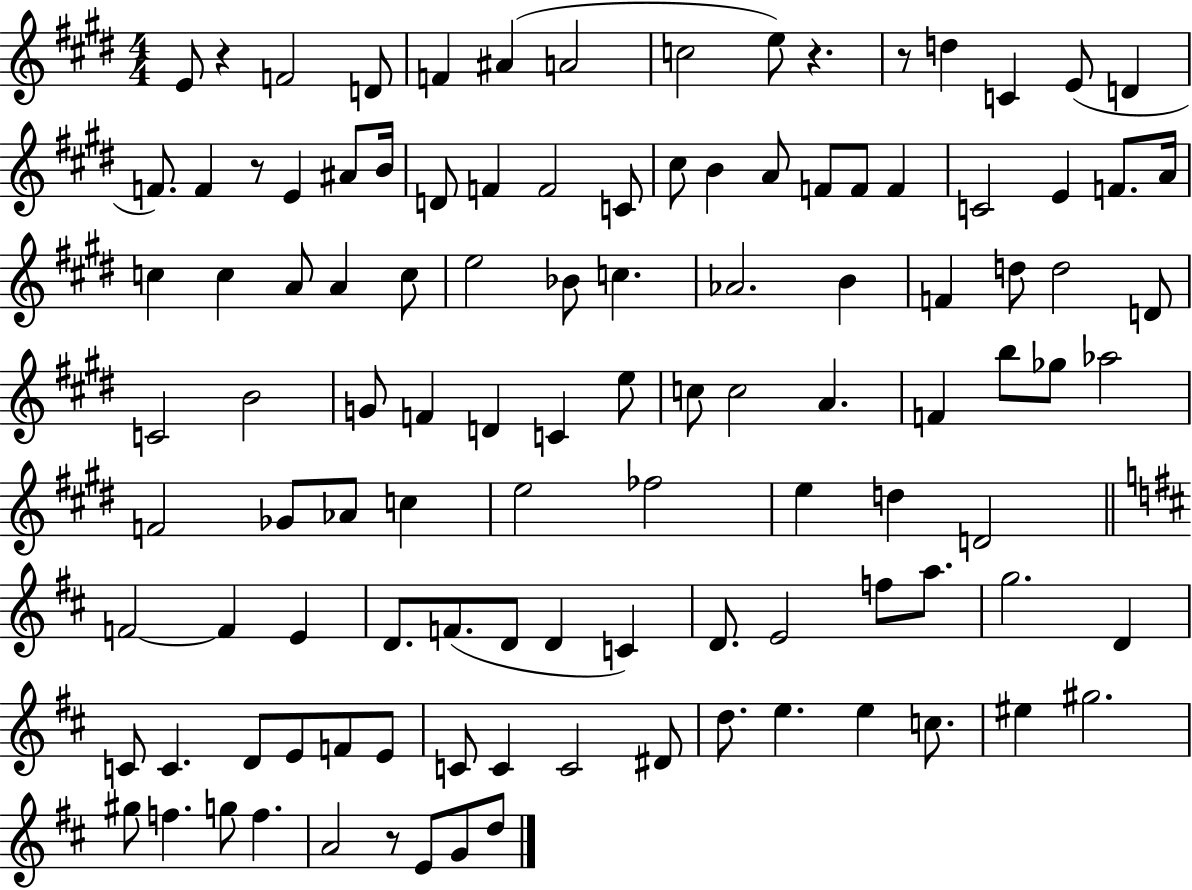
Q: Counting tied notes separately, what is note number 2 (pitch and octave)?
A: F4